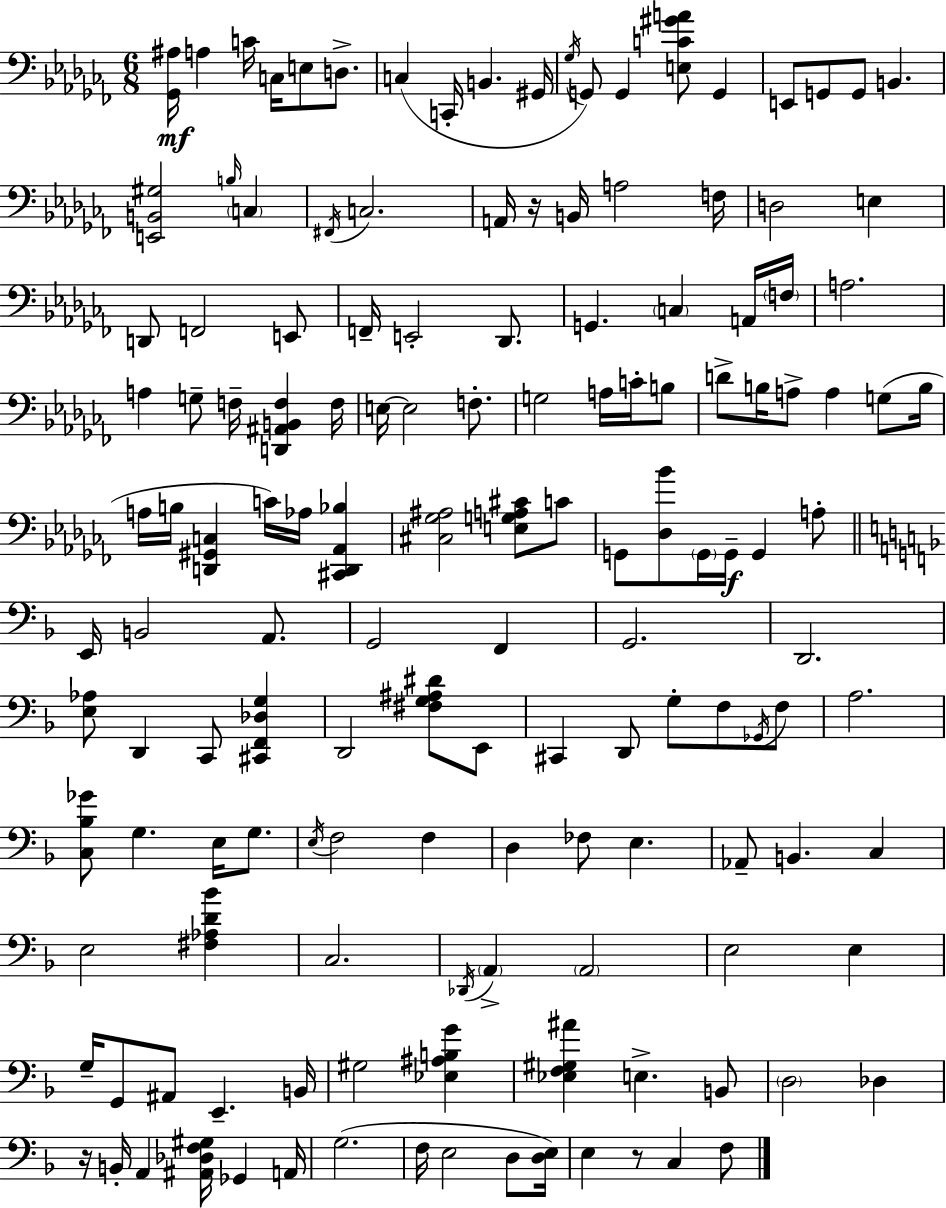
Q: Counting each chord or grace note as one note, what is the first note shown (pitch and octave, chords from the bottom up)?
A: [Gb2,A#3]